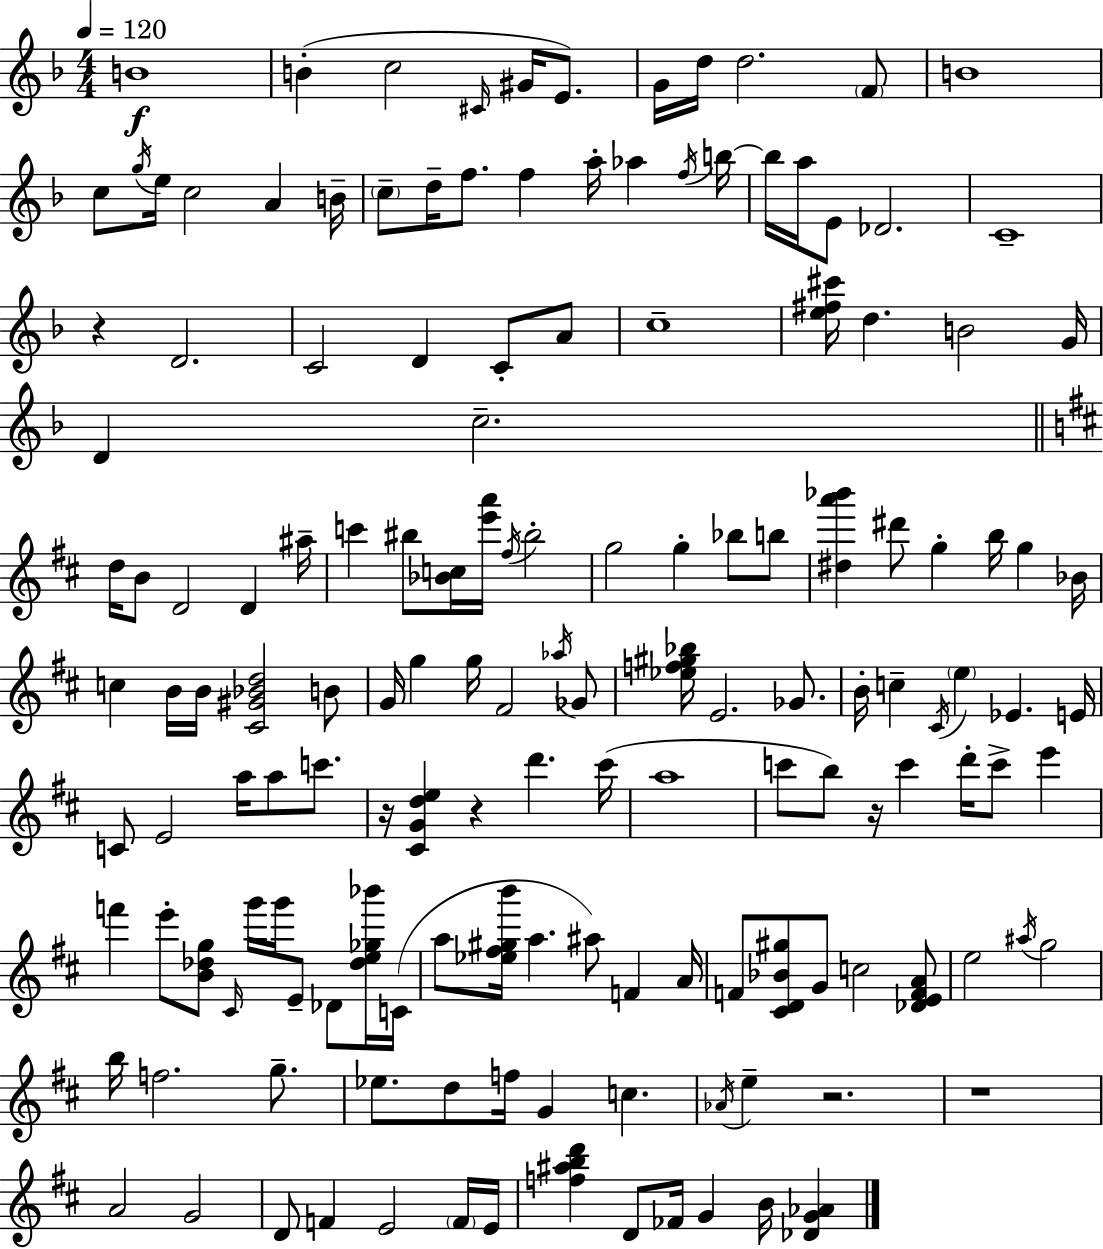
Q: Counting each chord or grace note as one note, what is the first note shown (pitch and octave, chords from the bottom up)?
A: B4